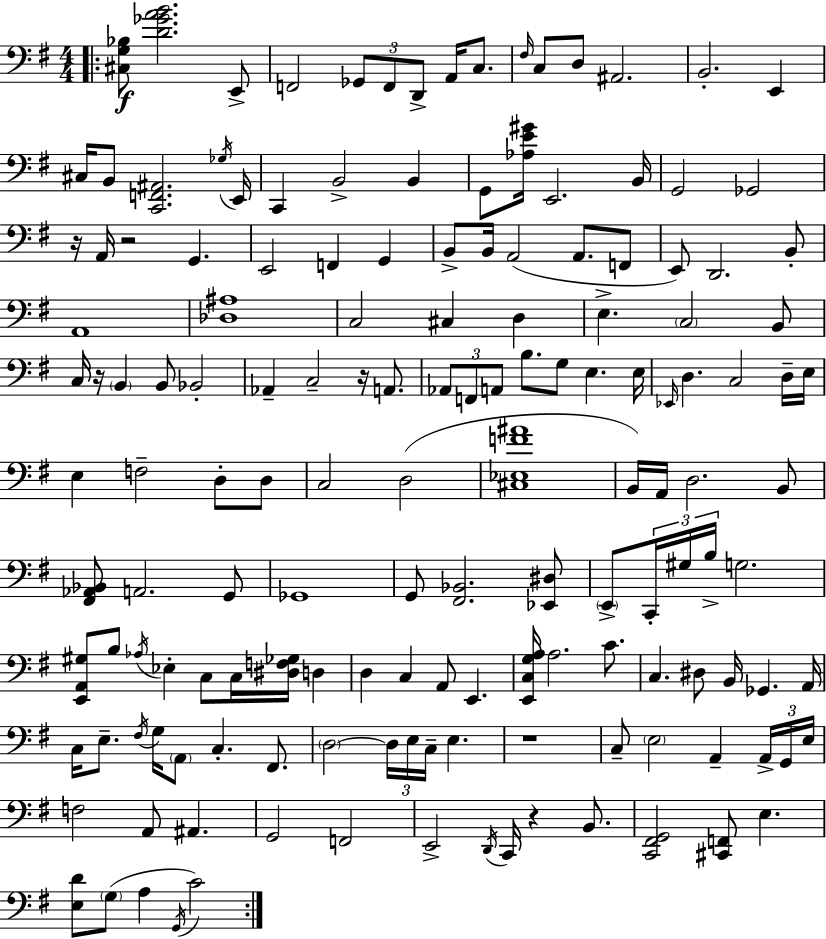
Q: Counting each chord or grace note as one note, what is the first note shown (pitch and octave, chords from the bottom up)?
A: [C#3,G3,Bb3]